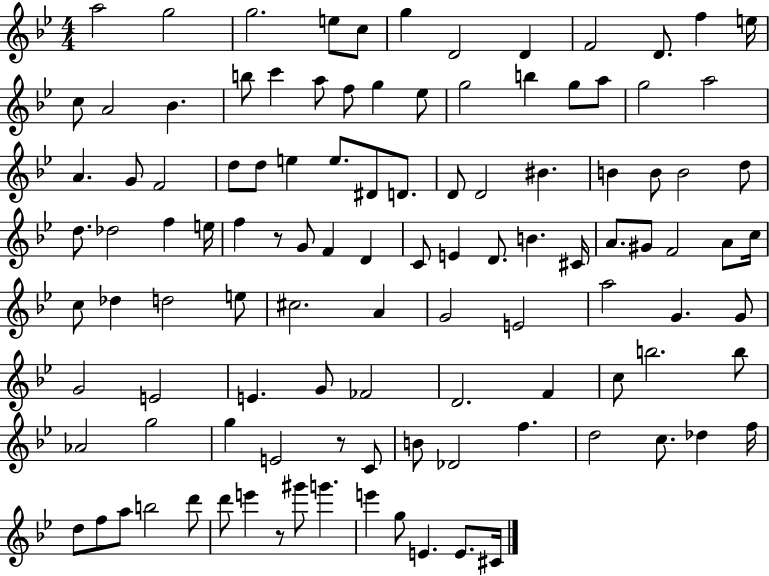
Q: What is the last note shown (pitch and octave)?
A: C#4